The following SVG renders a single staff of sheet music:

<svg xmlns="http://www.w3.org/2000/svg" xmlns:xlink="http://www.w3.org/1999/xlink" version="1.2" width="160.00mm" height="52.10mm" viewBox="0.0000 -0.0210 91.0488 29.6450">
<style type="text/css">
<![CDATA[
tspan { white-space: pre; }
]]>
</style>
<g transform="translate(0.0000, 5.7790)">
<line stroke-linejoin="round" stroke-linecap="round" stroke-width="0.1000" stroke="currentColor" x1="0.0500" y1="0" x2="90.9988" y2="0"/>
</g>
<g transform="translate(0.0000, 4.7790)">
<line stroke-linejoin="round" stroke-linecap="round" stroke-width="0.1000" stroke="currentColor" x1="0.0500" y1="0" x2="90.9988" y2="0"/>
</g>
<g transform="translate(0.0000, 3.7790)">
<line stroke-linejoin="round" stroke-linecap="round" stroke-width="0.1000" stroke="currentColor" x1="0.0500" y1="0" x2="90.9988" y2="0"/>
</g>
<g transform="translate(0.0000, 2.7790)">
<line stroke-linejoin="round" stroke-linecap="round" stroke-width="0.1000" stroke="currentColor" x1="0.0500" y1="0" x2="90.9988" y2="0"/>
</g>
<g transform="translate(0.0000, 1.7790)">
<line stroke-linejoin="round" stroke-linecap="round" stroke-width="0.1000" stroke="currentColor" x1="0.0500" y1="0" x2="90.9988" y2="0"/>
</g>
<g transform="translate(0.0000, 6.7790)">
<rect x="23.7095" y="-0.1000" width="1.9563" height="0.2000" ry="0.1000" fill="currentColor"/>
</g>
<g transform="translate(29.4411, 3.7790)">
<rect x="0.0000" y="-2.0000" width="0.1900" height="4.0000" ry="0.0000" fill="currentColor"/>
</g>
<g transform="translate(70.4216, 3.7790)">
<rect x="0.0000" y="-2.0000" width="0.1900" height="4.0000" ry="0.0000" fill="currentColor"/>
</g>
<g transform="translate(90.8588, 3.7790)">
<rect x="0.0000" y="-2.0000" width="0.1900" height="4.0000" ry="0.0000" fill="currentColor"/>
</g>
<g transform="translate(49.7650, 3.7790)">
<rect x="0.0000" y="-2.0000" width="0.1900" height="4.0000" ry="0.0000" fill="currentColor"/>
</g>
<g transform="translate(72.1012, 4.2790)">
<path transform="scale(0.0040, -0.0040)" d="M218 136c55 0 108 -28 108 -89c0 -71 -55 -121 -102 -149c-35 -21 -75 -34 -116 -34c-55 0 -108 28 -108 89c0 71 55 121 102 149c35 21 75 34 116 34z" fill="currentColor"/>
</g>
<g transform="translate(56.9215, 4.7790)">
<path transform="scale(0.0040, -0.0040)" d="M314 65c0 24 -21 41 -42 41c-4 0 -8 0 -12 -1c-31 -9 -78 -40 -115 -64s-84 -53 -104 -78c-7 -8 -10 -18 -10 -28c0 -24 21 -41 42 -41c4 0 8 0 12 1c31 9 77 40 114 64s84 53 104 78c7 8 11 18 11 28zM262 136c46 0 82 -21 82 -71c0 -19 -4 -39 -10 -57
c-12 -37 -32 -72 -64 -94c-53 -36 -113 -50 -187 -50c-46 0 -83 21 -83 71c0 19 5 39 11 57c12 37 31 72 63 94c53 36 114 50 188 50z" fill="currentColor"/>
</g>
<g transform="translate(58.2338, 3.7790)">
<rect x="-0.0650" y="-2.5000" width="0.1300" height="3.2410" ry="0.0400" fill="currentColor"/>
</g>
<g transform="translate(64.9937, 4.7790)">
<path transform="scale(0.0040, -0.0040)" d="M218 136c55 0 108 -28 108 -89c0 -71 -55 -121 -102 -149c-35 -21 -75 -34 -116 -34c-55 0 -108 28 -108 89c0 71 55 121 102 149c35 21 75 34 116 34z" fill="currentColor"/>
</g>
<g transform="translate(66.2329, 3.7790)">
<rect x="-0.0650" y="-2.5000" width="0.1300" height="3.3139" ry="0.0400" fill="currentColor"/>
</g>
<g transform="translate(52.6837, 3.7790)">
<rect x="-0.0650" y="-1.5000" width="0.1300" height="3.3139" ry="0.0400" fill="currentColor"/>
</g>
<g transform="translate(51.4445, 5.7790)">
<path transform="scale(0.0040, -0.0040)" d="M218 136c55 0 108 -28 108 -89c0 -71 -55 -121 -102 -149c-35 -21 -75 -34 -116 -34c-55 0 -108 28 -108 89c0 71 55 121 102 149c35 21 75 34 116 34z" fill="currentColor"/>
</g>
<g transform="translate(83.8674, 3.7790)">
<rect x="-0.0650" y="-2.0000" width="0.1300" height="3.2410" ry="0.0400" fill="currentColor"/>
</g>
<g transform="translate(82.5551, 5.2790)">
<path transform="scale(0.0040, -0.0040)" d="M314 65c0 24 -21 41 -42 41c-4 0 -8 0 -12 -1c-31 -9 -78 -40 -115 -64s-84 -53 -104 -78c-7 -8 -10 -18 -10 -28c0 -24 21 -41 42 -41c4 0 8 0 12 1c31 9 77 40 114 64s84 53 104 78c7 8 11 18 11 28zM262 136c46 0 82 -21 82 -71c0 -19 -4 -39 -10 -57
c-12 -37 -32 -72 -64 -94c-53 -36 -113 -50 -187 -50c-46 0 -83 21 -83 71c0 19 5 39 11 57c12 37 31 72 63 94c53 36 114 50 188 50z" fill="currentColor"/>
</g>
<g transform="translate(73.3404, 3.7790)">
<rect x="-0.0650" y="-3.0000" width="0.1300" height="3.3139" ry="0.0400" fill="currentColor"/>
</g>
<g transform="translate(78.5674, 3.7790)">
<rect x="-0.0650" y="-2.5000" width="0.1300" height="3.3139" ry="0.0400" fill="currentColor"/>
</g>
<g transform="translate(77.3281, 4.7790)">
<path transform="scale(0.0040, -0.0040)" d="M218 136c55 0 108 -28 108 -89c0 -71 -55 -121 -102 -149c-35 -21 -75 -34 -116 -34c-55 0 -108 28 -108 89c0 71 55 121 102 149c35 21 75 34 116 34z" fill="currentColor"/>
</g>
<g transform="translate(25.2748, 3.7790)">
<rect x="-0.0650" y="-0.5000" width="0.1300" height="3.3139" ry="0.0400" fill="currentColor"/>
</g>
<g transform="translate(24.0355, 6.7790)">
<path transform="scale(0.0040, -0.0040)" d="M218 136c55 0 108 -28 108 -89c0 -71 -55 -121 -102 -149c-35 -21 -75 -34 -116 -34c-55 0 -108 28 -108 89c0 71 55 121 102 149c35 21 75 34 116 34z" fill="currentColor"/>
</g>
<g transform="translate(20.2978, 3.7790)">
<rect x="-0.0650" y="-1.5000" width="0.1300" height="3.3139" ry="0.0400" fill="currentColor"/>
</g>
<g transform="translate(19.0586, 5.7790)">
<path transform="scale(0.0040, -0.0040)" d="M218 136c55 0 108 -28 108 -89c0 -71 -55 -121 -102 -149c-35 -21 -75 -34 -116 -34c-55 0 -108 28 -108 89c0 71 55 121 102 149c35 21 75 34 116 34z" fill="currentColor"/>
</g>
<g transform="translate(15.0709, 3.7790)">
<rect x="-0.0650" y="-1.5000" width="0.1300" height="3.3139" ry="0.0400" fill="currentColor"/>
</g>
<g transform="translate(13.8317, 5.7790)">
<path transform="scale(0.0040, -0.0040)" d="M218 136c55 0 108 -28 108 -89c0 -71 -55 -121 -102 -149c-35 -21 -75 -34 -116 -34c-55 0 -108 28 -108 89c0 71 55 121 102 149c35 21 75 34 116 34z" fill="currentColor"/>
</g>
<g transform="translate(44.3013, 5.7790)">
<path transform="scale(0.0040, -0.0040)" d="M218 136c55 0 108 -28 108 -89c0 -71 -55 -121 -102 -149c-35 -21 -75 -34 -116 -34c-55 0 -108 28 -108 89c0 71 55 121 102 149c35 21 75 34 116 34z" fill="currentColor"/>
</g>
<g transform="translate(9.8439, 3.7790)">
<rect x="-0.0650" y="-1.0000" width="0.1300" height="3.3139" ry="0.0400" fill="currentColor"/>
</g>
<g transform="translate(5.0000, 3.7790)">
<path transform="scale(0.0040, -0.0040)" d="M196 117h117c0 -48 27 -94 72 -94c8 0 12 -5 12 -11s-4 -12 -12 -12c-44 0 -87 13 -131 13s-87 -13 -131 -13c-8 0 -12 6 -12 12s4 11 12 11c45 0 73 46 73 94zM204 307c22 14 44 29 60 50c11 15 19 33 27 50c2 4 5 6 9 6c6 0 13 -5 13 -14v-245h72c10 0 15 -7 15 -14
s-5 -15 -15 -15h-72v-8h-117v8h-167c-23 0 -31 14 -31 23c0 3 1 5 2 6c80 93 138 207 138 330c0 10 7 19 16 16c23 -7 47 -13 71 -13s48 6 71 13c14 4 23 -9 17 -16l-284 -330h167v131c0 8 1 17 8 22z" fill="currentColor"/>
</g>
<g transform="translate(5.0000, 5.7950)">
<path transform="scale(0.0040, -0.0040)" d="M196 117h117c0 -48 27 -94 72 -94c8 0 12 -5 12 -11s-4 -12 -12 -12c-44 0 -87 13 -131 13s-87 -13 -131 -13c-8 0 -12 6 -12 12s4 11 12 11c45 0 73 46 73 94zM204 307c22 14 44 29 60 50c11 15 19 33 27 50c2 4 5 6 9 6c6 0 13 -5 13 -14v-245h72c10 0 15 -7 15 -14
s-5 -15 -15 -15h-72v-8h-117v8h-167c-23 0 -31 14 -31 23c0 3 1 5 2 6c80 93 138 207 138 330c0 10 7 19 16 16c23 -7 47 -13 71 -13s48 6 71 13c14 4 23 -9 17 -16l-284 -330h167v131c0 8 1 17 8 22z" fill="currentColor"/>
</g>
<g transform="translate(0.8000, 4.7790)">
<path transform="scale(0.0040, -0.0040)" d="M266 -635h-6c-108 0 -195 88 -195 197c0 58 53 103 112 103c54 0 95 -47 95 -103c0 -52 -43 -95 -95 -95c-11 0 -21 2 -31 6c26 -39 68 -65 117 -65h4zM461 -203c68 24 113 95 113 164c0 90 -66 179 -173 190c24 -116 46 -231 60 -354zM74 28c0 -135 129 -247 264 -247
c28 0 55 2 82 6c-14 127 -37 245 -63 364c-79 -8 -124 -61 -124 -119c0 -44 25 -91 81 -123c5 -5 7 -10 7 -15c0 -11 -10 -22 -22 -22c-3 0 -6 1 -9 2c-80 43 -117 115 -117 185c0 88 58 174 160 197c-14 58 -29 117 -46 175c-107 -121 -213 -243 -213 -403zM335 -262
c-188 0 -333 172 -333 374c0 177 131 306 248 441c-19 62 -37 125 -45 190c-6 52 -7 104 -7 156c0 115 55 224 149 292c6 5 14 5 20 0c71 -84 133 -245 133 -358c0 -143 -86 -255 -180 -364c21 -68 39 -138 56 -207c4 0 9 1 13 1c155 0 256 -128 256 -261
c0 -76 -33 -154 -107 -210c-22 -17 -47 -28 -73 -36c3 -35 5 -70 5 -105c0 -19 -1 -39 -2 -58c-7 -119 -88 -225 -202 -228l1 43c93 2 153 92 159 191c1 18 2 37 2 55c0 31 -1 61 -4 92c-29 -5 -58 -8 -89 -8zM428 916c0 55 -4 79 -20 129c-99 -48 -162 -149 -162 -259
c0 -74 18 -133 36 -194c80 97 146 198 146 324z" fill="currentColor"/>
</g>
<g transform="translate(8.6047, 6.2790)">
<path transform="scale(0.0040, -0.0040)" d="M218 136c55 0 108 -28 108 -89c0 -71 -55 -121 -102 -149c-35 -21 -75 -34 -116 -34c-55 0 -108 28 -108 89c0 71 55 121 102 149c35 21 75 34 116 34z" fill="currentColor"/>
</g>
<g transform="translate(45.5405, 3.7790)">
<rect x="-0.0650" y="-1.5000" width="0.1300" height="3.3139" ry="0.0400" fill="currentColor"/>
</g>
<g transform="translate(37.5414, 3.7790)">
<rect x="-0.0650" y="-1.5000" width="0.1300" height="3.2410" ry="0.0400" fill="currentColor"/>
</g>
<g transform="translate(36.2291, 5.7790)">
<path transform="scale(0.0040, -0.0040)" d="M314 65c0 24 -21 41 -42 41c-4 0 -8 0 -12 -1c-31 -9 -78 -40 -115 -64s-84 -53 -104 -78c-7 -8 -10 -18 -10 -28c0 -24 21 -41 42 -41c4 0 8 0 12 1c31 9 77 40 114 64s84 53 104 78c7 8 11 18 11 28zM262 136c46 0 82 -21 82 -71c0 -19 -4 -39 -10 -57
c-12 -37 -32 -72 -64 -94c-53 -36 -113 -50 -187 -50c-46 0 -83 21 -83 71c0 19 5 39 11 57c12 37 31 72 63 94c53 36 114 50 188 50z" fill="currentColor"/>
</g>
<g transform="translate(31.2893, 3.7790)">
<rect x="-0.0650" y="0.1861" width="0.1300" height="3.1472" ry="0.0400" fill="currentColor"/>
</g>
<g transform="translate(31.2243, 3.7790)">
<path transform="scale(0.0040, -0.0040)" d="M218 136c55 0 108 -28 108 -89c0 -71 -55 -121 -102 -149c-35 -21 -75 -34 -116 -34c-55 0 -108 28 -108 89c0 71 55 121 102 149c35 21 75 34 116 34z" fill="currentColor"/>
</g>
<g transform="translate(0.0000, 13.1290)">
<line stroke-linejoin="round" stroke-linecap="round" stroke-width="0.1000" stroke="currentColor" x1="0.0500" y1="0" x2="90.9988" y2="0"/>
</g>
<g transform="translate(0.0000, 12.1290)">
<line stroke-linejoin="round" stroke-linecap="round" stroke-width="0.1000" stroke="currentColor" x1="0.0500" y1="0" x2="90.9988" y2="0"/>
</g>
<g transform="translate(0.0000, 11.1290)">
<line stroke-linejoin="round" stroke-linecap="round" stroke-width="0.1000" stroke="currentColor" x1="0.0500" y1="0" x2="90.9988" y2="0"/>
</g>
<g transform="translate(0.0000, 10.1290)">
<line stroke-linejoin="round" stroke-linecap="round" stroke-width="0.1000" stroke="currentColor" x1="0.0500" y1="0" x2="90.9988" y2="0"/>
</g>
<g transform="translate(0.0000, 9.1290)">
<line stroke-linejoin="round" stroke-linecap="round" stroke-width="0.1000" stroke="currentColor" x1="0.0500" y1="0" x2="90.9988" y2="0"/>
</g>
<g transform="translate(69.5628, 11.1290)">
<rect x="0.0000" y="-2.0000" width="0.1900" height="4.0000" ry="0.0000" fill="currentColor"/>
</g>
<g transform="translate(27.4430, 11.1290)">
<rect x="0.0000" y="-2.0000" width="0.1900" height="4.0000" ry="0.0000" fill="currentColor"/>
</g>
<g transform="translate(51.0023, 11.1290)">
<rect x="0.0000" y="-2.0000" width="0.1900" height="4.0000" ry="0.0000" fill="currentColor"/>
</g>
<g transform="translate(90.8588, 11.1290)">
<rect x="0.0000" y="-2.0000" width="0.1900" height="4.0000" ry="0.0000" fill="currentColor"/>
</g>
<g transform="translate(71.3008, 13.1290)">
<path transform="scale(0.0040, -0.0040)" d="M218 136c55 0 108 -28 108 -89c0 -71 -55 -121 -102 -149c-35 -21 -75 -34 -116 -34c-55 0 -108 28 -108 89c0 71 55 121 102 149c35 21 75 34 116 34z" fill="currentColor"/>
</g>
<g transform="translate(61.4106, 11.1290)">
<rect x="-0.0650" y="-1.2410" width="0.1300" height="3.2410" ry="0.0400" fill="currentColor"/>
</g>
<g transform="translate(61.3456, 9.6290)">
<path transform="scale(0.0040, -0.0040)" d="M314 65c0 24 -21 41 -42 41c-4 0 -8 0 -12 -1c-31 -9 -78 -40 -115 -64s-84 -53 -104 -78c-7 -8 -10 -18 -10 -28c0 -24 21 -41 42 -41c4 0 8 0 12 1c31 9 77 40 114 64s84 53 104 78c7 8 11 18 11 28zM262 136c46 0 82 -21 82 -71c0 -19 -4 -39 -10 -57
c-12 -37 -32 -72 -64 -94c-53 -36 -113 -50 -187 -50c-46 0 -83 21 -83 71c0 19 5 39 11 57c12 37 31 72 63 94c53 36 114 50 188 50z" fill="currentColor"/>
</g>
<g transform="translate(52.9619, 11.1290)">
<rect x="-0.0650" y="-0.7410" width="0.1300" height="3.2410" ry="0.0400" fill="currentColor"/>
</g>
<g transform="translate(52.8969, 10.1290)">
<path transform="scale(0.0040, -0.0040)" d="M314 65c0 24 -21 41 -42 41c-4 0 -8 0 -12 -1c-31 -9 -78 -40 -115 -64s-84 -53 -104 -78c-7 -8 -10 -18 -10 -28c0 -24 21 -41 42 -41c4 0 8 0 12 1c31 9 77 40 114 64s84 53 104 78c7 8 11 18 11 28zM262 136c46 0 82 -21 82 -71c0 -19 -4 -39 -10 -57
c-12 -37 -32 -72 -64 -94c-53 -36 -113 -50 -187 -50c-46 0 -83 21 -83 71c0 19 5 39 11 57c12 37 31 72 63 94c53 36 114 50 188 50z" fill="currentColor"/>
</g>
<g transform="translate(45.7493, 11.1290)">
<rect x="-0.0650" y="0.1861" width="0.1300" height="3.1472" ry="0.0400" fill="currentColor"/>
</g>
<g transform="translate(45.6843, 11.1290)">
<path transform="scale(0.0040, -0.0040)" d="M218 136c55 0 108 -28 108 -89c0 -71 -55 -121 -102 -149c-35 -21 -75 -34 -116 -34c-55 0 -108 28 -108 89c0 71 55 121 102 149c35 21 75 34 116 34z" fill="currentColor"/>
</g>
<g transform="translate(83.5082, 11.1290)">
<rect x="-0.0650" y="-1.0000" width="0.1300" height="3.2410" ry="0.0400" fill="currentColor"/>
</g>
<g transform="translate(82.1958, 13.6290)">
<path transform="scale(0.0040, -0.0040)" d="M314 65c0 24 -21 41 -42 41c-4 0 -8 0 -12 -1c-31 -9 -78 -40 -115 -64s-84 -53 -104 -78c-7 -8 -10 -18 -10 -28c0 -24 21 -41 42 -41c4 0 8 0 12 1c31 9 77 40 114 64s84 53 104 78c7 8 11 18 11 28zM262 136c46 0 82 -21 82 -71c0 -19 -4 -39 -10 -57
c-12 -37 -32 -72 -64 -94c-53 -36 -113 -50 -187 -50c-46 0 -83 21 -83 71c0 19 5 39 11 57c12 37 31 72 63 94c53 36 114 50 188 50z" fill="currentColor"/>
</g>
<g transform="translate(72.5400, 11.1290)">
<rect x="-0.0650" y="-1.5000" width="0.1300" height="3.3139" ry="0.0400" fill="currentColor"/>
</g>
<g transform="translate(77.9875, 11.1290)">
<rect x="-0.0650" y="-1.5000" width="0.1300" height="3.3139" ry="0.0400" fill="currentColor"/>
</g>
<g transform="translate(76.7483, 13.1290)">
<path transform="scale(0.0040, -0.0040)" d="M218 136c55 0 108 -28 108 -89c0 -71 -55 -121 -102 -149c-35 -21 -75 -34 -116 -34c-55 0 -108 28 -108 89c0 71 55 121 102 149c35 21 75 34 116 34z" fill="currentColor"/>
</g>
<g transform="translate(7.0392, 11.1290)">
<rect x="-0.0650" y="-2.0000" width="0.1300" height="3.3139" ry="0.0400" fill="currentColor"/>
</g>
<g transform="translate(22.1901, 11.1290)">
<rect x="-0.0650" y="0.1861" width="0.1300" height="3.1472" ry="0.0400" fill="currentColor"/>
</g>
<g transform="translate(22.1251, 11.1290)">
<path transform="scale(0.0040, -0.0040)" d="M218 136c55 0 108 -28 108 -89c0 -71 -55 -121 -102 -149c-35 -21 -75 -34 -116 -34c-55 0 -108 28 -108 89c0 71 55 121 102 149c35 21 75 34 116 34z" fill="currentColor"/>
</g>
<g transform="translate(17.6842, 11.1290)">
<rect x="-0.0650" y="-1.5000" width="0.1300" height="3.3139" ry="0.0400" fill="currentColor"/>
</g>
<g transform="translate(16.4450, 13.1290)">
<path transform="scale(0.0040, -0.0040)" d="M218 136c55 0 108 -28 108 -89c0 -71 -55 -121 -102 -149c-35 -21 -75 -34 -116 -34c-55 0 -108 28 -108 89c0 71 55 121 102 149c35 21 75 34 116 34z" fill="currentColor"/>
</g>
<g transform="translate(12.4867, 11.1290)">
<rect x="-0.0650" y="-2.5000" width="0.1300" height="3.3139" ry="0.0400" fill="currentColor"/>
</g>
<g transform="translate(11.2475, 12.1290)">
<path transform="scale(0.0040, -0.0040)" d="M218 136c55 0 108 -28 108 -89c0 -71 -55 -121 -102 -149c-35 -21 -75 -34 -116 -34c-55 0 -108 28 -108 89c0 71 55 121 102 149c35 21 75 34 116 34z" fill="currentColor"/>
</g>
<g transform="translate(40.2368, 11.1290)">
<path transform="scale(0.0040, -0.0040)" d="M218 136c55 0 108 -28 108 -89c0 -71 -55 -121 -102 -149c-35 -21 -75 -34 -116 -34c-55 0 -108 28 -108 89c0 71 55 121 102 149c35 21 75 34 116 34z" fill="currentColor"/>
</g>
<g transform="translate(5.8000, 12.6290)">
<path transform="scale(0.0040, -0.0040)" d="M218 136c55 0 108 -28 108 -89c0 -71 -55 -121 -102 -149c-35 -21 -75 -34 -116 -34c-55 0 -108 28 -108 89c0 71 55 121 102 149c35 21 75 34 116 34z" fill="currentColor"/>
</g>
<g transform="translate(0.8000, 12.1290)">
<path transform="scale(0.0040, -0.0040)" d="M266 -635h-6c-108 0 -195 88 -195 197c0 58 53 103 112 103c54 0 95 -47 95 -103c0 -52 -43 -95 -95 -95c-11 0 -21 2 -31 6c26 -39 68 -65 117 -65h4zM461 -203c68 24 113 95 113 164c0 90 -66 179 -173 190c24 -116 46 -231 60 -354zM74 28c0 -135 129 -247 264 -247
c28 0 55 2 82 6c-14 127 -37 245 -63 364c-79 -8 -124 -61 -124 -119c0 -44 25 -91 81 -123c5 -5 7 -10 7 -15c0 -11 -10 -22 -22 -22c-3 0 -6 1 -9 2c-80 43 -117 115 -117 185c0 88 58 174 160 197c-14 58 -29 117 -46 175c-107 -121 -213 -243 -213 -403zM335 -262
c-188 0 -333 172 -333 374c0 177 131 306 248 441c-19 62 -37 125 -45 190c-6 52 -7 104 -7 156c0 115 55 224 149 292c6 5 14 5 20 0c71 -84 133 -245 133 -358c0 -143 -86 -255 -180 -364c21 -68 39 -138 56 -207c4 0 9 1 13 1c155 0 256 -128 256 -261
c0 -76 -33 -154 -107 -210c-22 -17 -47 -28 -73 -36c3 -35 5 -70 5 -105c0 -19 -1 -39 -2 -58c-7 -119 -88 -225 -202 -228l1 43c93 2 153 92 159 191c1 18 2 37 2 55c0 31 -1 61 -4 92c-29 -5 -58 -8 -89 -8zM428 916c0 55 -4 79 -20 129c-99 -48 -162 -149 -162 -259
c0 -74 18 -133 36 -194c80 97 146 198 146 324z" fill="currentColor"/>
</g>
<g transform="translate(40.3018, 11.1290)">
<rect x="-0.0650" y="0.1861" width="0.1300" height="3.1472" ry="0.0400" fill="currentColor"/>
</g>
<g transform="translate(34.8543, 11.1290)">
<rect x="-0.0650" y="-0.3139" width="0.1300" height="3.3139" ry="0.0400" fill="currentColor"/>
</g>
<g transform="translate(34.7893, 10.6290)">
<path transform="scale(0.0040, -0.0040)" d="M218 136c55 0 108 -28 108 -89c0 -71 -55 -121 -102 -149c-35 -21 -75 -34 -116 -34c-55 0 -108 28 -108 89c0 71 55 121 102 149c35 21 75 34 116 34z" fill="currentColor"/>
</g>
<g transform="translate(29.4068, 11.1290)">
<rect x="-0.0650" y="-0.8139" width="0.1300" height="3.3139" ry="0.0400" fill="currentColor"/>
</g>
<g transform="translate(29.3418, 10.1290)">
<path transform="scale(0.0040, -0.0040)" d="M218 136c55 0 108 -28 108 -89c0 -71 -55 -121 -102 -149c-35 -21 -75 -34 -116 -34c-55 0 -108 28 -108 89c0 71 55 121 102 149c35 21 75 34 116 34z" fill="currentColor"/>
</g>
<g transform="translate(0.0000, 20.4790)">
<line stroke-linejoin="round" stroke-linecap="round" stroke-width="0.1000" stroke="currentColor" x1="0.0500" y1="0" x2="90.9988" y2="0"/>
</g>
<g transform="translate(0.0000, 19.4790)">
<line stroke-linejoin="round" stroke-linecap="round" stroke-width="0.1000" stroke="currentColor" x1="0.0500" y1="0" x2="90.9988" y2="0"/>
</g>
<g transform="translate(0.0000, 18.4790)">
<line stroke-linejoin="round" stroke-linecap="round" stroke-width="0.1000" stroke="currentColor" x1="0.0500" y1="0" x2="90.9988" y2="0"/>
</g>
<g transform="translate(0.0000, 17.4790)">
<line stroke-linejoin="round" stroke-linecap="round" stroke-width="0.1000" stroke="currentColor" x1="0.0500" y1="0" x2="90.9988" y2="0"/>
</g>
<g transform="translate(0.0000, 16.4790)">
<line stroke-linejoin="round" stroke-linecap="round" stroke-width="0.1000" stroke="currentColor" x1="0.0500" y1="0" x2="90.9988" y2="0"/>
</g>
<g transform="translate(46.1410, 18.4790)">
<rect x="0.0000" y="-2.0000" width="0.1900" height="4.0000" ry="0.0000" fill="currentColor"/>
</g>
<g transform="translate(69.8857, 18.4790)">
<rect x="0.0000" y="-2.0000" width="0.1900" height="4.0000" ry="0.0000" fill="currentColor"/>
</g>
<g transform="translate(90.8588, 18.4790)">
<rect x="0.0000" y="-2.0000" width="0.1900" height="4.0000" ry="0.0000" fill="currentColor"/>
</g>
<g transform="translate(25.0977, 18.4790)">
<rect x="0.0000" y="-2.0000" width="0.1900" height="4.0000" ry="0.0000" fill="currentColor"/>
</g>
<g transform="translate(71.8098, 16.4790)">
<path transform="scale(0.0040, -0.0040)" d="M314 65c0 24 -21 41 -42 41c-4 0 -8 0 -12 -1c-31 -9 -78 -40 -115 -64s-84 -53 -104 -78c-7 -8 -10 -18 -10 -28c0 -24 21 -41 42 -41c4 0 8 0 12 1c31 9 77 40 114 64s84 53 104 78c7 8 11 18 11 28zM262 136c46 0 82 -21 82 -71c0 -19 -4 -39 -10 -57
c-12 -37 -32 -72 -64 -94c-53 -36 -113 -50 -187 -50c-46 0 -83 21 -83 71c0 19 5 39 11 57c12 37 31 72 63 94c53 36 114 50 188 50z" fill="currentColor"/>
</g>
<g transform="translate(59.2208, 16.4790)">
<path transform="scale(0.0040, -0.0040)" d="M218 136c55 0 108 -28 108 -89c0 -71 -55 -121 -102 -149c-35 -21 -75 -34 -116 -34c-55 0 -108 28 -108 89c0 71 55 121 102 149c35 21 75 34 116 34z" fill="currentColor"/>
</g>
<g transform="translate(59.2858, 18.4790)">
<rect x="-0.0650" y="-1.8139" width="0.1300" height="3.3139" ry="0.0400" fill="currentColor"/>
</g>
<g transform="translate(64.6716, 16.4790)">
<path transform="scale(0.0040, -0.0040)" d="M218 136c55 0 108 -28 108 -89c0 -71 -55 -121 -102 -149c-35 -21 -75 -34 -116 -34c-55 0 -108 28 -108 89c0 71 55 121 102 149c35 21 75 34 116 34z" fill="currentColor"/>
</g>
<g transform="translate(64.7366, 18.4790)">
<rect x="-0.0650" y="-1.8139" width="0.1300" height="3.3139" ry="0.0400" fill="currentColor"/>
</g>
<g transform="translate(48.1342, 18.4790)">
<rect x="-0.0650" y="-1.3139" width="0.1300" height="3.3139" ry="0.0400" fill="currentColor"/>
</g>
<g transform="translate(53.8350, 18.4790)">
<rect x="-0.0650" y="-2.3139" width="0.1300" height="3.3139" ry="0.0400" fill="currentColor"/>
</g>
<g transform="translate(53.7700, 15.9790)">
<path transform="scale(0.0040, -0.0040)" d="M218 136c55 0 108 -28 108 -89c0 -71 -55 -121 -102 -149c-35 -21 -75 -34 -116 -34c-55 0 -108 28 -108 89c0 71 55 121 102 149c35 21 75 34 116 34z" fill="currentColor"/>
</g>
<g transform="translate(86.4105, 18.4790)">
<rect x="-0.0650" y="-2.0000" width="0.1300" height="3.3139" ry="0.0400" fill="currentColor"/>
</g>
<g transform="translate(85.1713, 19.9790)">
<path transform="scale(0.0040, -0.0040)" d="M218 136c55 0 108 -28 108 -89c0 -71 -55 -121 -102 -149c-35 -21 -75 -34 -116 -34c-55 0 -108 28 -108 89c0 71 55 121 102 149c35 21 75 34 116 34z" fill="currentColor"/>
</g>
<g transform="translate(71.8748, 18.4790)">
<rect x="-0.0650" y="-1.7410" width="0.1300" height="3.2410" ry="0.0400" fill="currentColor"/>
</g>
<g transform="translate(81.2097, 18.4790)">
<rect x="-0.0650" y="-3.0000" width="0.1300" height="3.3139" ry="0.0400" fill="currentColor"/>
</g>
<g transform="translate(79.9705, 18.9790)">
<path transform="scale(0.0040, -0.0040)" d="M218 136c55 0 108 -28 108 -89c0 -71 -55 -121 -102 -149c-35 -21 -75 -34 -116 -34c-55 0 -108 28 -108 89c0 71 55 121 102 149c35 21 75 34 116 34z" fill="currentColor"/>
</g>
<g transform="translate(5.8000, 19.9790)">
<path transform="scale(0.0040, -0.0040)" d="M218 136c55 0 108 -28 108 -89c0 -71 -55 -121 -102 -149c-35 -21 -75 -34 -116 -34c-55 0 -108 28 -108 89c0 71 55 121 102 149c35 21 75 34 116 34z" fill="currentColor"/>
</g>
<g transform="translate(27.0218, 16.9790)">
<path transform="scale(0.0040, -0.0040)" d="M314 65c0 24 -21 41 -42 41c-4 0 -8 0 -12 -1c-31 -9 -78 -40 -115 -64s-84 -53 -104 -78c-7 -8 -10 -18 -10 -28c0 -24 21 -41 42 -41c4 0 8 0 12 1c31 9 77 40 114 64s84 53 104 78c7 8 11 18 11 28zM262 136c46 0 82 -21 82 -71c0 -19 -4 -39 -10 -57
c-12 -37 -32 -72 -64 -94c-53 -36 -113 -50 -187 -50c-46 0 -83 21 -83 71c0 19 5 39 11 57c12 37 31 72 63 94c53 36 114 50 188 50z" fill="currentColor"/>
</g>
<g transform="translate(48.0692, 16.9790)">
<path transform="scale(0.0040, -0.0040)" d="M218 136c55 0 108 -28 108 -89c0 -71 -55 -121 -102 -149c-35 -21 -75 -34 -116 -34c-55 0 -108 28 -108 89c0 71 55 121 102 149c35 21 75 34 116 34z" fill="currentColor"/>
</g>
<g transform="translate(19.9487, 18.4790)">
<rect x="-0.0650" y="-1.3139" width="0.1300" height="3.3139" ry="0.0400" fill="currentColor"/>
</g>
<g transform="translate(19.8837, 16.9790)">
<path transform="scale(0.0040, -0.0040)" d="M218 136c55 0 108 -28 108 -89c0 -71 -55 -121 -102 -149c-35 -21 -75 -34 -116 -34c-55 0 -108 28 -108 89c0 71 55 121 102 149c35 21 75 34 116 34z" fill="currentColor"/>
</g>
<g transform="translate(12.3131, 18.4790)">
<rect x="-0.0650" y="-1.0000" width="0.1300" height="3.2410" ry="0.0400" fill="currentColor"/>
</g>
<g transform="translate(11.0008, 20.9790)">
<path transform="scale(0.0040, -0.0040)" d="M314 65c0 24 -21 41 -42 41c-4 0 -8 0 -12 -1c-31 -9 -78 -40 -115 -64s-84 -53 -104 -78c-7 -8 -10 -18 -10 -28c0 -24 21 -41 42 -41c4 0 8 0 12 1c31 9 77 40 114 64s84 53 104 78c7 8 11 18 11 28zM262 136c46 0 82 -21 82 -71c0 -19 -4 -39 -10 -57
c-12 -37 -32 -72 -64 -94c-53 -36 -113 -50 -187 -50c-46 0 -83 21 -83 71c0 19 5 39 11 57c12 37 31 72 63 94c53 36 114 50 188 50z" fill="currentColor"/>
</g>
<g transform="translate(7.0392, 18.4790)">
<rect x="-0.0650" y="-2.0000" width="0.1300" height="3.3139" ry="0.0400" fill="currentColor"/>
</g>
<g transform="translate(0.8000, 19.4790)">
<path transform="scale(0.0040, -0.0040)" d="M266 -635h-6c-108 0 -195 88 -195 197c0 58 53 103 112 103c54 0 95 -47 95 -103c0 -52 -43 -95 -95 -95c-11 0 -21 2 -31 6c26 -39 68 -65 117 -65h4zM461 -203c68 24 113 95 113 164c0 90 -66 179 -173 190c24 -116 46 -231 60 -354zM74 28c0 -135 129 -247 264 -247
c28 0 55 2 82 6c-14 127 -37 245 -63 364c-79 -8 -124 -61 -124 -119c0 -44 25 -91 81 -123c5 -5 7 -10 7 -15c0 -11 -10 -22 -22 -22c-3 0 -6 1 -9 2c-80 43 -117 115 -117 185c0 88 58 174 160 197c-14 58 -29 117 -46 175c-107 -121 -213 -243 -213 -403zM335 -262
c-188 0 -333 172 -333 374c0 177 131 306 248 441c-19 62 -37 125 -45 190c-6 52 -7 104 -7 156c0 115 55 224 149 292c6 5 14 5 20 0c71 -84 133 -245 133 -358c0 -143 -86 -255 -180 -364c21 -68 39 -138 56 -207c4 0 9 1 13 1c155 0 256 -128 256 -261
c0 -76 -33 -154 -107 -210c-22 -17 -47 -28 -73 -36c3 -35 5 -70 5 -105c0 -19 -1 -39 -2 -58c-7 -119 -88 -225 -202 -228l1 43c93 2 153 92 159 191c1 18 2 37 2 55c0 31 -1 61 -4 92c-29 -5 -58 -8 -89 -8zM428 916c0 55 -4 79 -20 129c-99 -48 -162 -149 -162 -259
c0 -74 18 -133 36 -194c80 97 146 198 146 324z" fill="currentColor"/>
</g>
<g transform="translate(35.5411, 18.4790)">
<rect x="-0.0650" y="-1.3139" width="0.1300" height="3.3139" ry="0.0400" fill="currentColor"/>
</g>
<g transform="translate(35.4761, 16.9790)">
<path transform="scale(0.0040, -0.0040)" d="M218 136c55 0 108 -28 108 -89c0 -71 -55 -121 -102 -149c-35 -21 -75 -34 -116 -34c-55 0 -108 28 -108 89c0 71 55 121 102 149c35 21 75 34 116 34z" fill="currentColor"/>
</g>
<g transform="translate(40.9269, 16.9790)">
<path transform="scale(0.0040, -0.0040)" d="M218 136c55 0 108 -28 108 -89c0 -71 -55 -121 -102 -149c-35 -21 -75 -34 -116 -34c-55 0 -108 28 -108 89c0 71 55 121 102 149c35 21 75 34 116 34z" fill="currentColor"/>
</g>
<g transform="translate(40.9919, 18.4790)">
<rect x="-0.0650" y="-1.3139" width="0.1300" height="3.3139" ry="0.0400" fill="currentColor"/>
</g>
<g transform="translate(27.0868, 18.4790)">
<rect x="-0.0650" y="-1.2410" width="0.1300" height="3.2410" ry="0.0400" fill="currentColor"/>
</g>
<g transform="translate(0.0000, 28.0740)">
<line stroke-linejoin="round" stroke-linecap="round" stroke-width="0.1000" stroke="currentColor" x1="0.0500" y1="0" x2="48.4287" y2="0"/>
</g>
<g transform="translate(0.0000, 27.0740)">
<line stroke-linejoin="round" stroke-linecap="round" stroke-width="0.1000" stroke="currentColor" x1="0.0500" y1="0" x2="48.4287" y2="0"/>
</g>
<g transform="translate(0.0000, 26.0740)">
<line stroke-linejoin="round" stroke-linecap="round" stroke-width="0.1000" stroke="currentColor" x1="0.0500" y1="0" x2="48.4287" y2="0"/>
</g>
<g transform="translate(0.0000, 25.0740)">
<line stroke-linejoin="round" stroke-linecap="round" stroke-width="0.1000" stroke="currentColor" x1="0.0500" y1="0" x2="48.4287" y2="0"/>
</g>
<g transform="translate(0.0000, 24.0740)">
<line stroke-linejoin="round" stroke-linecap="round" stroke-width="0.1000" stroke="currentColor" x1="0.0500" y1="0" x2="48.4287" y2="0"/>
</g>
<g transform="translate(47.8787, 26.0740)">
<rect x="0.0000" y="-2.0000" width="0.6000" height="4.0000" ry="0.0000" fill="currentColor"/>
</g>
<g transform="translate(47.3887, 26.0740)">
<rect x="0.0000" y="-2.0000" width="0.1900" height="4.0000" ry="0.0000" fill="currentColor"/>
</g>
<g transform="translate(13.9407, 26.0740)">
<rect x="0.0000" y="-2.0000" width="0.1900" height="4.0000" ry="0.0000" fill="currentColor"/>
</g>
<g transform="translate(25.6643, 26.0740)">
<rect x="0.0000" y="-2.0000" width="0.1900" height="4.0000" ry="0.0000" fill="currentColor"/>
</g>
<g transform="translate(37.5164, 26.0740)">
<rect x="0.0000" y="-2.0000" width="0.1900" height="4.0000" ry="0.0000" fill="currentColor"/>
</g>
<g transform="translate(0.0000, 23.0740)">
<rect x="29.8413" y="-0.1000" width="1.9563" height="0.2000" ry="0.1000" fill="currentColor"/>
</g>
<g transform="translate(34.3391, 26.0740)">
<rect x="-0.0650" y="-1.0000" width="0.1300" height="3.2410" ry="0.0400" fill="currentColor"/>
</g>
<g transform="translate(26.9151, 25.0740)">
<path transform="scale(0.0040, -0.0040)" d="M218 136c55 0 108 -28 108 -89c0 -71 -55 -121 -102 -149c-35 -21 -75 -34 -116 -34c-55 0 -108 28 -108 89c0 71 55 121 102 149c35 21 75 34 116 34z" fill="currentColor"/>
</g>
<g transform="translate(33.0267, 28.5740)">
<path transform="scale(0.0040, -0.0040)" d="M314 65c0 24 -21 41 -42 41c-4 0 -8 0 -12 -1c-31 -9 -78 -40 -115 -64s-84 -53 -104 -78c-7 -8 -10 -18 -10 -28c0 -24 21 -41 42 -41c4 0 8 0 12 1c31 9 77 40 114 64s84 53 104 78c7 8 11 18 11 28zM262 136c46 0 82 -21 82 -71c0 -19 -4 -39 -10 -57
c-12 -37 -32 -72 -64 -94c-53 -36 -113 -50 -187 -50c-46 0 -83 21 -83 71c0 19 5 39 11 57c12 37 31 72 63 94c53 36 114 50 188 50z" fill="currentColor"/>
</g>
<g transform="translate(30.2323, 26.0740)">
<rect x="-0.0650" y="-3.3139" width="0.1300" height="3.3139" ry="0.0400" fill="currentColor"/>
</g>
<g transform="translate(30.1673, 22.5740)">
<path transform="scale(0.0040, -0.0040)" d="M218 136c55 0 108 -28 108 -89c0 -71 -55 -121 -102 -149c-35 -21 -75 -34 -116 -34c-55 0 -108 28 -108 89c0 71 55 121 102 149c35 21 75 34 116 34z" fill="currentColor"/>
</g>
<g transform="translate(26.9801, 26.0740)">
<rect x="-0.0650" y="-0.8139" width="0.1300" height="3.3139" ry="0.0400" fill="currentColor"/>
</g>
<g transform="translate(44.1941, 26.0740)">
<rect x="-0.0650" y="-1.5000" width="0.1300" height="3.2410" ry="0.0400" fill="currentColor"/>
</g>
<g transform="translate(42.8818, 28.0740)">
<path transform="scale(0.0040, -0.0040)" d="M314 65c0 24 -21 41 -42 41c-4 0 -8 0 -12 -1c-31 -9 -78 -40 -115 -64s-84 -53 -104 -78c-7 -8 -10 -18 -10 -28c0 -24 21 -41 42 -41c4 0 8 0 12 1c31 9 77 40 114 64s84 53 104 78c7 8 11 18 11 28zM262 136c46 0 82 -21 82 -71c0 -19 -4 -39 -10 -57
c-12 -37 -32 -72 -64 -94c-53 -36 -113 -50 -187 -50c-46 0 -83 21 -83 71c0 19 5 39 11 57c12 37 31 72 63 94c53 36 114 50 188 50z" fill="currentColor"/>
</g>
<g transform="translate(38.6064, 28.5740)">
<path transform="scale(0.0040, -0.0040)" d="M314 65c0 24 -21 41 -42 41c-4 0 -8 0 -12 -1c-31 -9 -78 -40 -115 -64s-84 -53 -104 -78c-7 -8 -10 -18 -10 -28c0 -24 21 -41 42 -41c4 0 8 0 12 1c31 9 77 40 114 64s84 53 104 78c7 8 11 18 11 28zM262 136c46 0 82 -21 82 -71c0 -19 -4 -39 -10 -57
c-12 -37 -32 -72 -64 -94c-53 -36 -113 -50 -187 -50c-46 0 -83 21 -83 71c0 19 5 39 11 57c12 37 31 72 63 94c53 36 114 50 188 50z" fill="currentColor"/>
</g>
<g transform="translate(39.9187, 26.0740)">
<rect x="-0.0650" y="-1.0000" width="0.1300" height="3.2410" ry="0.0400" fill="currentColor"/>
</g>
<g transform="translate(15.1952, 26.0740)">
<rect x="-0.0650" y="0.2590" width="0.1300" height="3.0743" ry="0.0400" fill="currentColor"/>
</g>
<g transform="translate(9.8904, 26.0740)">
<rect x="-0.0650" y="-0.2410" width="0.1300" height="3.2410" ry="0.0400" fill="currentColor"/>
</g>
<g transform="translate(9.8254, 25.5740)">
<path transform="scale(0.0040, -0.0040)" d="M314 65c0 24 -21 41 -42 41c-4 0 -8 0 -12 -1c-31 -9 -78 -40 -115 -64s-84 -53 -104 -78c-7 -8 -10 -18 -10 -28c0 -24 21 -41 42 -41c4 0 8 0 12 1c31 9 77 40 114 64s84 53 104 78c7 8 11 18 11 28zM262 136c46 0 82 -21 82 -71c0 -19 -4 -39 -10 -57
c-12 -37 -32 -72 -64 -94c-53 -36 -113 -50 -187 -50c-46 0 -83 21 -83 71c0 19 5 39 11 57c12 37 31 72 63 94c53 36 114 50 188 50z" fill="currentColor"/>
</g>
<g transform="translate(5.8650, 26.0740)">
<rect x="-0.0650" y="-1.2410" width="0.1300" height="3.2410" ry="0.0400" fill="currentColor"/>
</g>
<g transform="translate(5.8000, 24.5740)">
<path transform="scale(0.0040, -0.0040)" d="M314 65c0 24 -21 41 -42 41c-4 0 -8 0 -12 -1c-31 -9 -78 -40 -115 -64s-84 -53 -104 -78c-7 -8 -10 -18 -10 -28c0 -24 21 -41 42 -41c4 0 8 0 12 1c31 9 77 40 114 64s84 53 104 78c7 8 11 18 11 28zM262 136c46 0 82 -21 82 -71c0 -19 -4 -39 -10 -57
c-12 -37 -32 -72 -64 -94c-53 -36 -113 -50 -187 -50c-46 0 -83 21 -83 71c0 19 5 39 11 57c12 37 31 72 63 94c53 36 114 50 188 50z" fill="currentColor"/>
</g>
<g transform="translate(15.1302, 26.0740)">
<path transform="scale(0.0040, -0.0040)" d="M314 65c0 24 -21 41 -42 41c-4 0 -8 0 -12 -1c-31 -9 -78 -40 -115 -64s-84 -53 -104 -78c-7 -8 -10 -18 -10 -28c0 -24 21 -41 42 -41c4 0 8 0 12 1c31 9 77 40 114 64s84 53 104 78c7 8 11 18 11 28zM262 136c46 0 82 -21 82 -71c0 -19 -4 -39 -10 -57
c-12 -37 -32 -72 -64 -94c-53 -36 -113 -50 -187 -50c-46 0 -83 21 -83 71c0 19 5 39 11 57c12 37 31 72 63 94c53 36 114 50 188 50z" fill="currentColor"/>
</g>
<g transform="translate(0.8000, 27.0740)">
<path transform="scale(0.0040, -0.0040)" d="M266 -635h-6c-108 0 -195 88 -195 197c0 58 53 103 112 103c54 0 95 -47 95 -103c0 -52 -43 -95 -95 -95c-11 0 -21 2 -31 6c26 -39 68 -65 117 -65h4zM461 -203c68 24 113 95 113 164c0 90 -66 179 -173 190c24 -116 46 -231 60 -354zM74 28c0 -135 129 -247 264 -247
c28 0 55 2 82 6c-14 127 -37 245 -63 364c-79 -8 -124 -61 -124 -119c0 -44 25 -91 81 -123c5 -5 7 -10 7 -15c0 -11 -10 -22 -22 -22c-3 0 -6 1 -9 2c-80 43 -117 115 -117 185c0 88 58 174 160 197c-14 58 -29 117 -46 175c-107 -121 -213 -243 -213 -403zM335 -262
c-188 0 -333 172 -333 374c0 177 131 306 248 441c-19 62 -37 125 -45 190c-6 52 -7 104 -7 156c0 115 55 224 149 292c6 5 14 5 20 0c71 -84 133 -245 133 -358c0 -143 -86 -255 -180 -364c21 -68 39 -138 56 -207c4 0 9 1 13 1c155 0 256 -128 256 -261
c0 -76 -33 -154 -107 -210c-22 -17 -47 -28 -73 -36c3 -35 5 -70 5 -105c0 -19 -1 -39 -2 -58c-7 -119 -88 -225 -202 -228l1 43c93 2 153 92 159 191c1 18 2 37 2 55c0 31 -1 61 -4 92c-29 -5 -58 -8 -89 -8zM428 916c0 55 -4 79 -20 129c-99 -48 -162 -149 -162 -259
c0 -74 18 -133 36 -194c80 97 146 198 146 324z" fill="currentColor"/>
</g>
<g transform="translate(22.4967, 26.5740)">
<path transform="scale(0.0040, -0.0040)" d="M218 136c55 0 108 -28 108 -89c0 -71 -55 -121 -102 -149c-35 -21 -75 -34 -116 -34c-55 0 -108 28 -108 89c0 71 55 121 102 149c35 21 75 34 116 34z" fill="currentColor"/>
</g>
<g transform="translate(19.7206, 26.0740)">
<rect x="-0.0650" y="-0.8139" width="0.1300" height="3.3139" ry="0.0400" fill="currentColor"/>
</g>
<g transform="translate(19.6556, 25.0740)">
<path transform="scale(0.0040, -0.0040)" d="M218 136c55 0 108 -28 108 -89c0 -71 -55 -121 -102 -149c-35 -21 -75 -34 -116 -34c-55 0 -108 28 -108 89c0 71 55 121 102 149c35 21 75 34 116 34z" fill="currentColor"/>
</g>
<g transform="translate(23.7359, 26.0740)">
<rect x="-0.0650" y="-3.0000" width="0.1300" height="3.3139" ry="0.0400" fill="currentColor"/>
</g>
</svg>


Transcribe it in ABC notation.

X:1
T:
M:4/4
L:1/8
K:C
D2 E2 E2 C2 | B2 E4 E2 | E2 G4 G2 | A2 G2 F4 |
F2 G2 E2 B2 | d2 c2 B2 B2 | d4 e4 | E2 E2 D4 |
F2 D4 e2 | e4 e2 e2 | e2 g2 f2 f2 | f4 A2 F2 |
e4 c4 | B4 d2 A2 | d2 b2 D4 | D4 E4 |]